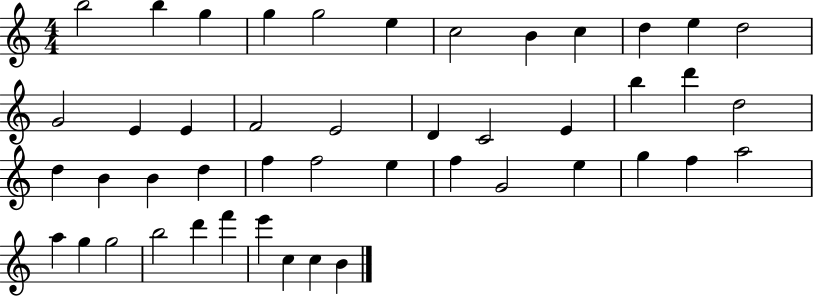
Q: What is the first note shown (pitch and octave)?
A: B5